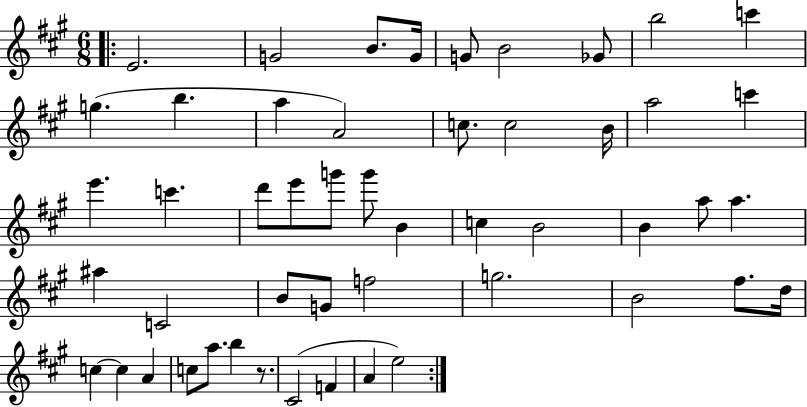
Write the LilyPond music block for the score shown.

{
  \clef treble
  \numericTimeSignature
  \time 6/8
  \key a \major
  \repeat volta 2 { \bar ".|:" e'2. | g'2 b'8. g'16 | g'8 b'2 ges'8 | b''2 c'''4 | \break g''4.( b''4. | a''4 a'2) | c''8. c''2 b'16 | a''2 c'''4 | \break e'''4. c'''4. | d'''8 e'''8 g'''8 g'''8 b'4 | c''4 b'2 | b'4 a''8 a''4. | \break ais''4 c'2 | b'8 g'8 f''2 | g''2. | b'2 fis''8. d''16 | \break c''4~ c''4 a'4 | c''8 a''8. b''4 r8. | cis'2( f'4 | a'4 e''2) | \break }
}